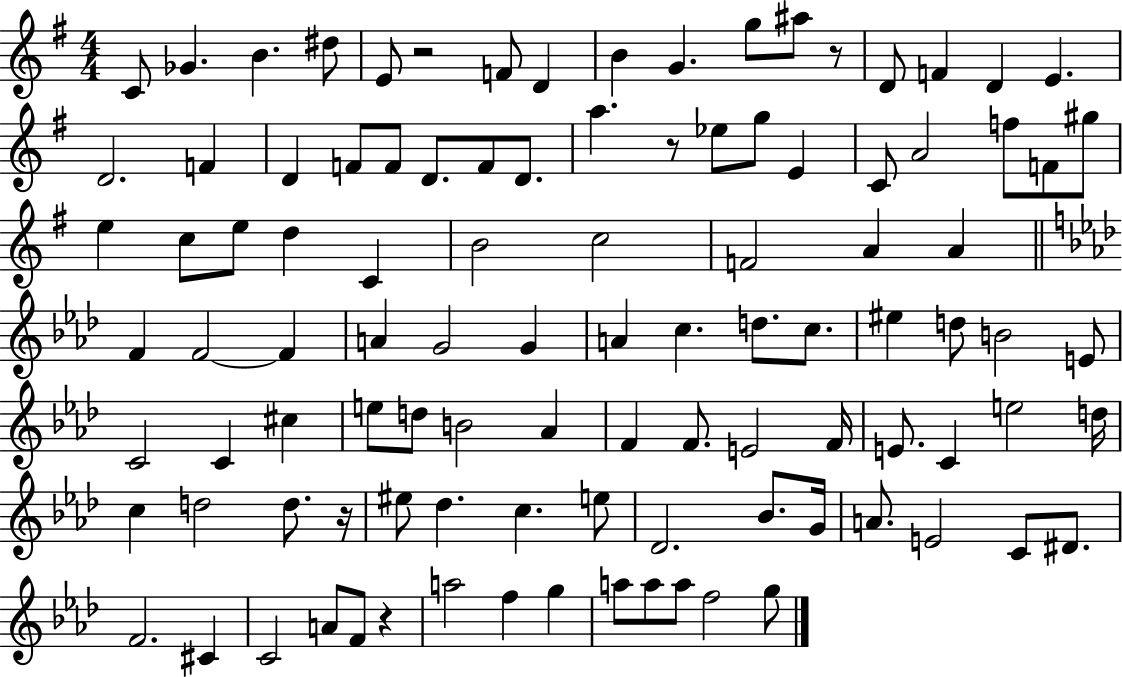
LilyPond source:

{
  \clef treble
  \numericTimeSignature
  \time 4/4
  \key g \major
  c'8 ges'4. b'4. dis''8 | e'8 r2 f'8 d'4 | b'4 g'4. g''8 ais''8 r8 | d'8 f'4 d'4 e'4. | \break d'2. f'4 | d'4 f'8 f'8 d'8. f'8 d'8. | a''4. r8 ees''8 g''8 e'4 | c'8 a'2 f''8 f'8 gis''8 | \break e''4 c''8 e''8 d''4 c'4 | b'2 c''2 | f'2 a'4 a'4 | \bar "||" \break \key aes \major f'4 f'2~ f'4 | a'4 g'2 g'4 | a'4 c''4. d''8. c''8. | eis''4 d''8 b'2 e'8 | \break c'2 c'4 cis''4 | e''8 d''8 b'2 aes'4 | f'4 f'8. e'2 f'16 | e'8. c'4 e''2 d''16 | \break c''4 d''2 d''8. r16 | eis''8 des''4. c''4. e''8 | des'2. bes'8. g'16 | a'8. e'2 c'8 dis'8. | \break f'2. cis'4 | c'2 a'8 f'8 r4 | a''2 f''4 g''4 | a''8 a''8 a''8 f''2 g''8 | \break \bar "|."
}